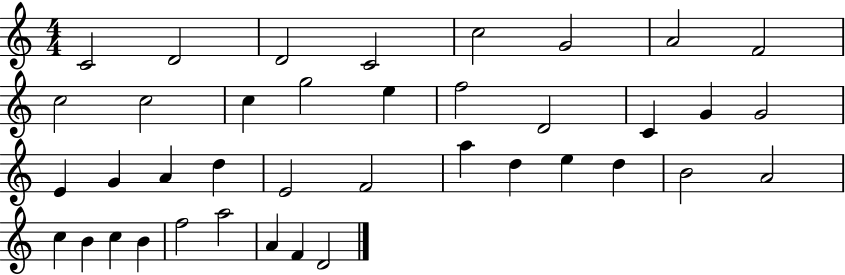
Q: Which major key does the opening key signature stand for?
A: C major